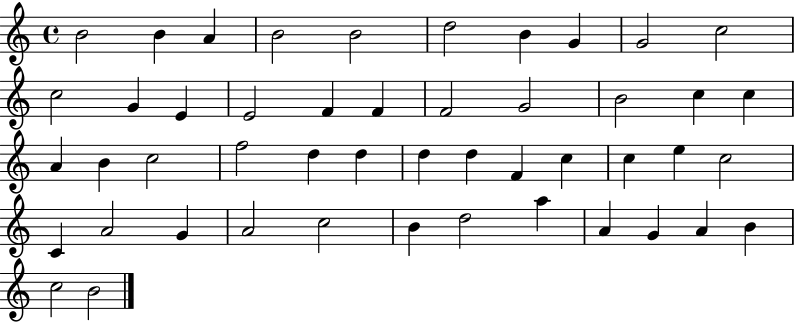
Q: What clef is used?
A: treble